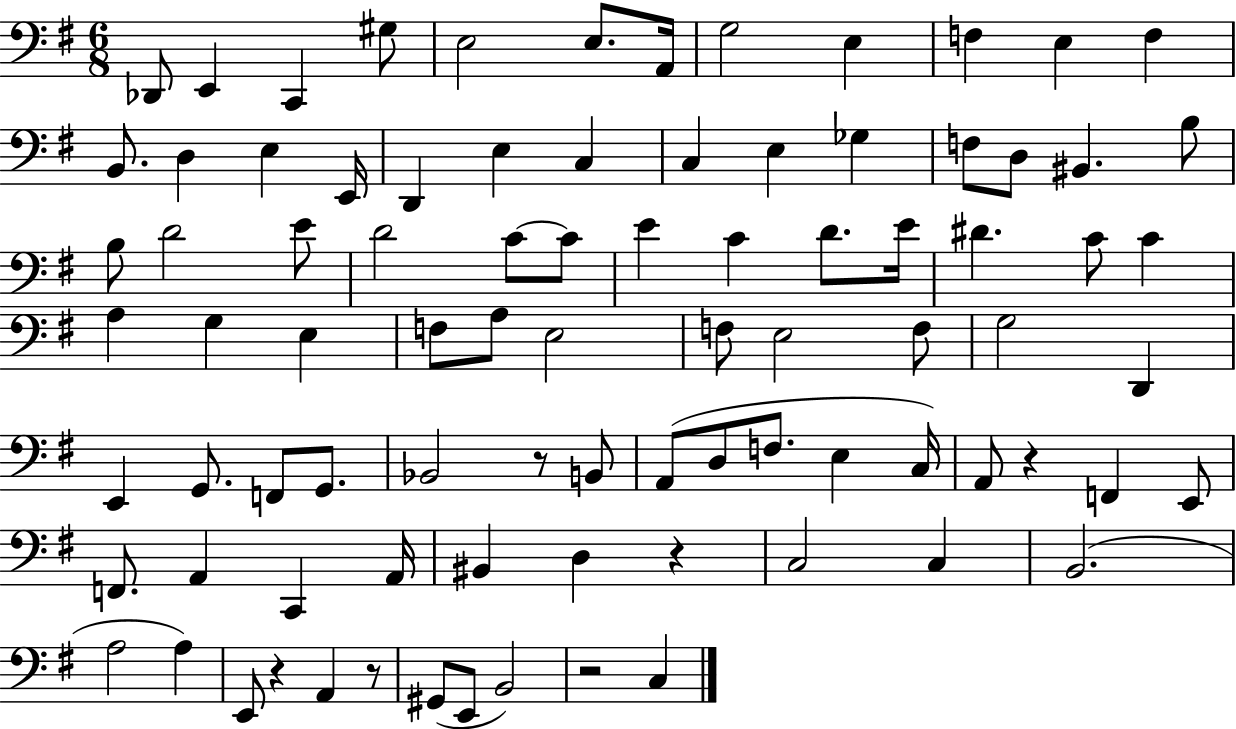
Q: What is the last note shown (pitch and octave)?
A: C3